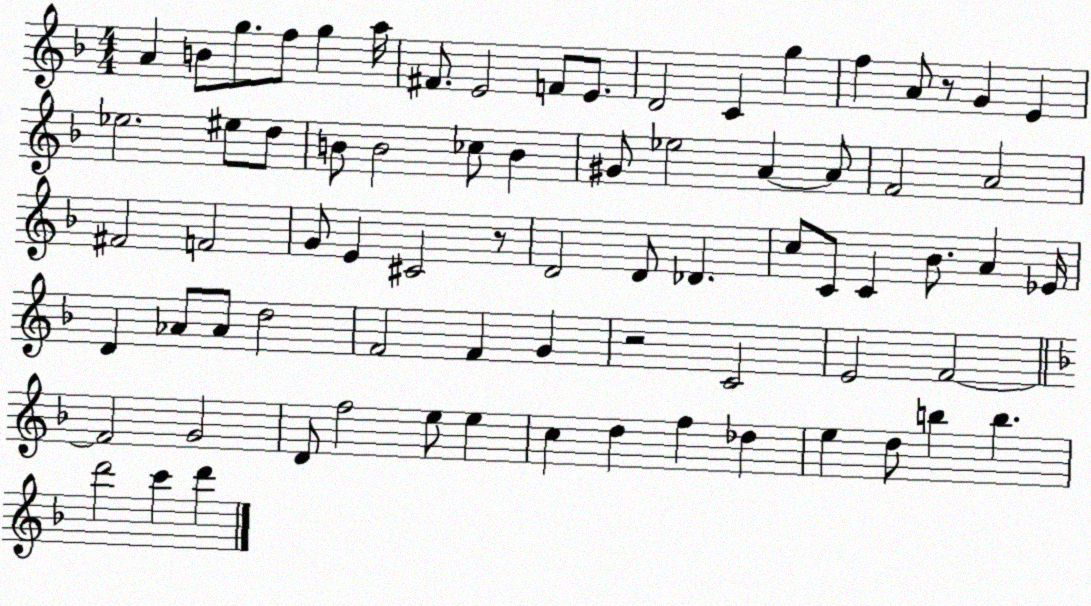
X:1
T:
M:4/4
L:1/8
K:F
A2 =B g3/2 f g2 a/2 | ^F3/2 E4 =F E3/2 | D4 C2 g2 | f2 A z G2 E2 |
_e6 ^e d | =B =B4 _c =B2 | ^G _e4 A2- A | F4 A4 |
^F4 =F4 | G E2 ^C4 z | D4 D _D3 | c C C2 B3/2 A2 _E/2 |
D2 _A _A d4 | F4 F2 G2 | z4 C4 | E4 F4- ||
K:F
F4 G4 | D f4 e e2 | c2 d2 f2 _d2 | e2 d =b2 =b3 |
d'4 c'2 d'2 |]